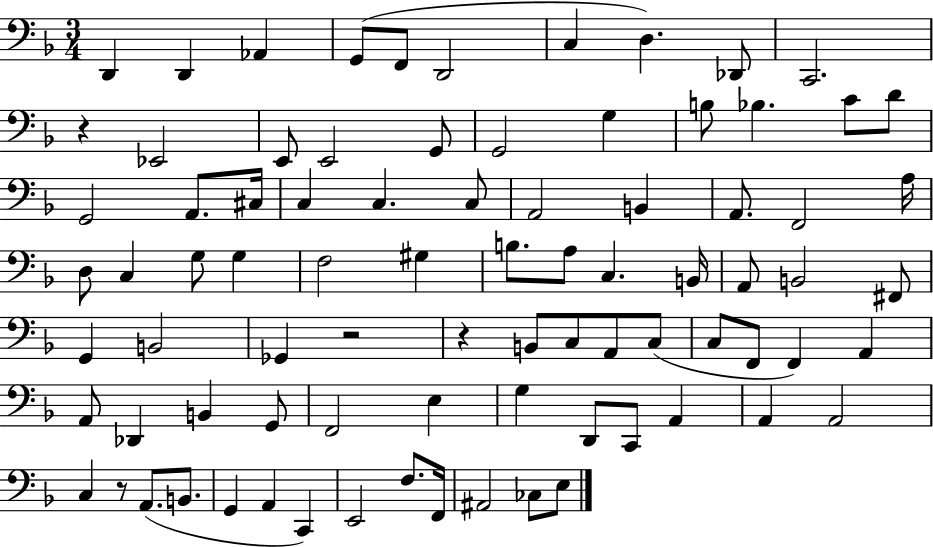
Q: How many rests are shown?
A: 4